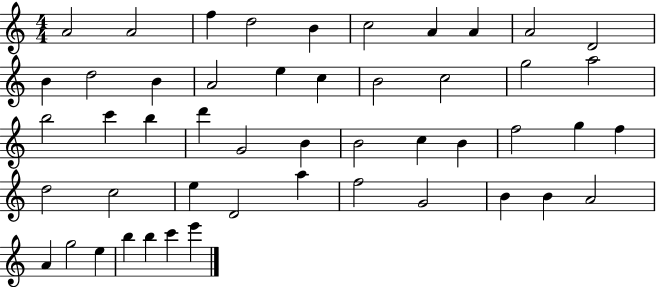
X:1
T:
M:4/4
L:1/8
K:C
A4 A4 | f2 d4 B2 | c4 A2 A2 | A4 D4 |
B2 d4 B2 | A4 e2 c2 | B4 c4 | g4 a4 |
b4 c'2 b2 | d'2 G4 B2 | B4 c2 B2 | f4 g2 f2 |
d4 c4 | e2 D4 a2 | f4 G4 | B2 B2 A4 |
A2 g4 e2 | b2 b2 c'2 e'2 |]